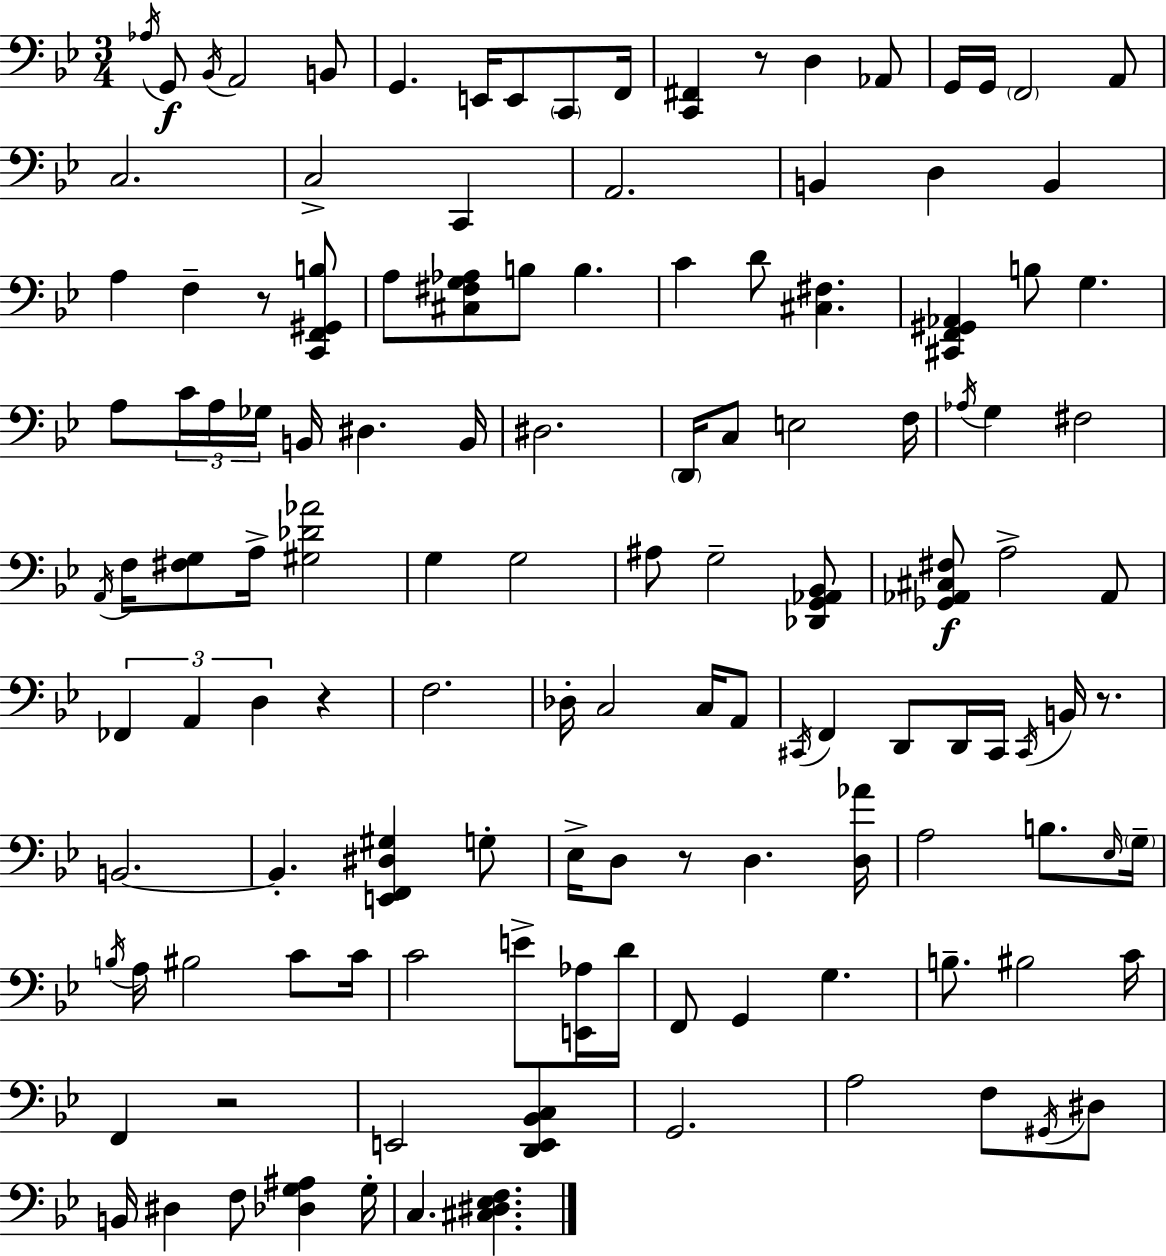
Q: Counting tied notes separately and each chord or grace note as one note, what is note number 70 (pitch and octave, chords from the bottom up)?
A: Db3